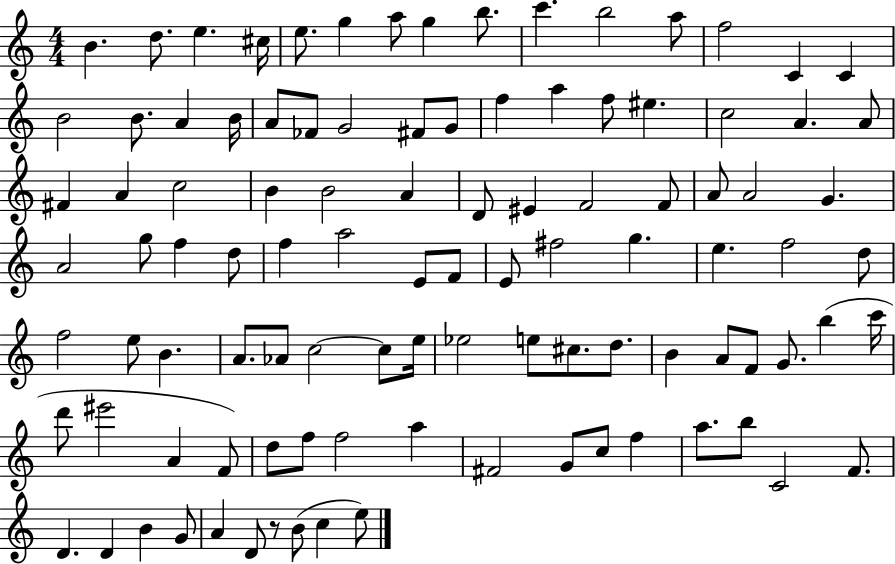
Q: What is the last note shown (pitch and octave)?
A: E5